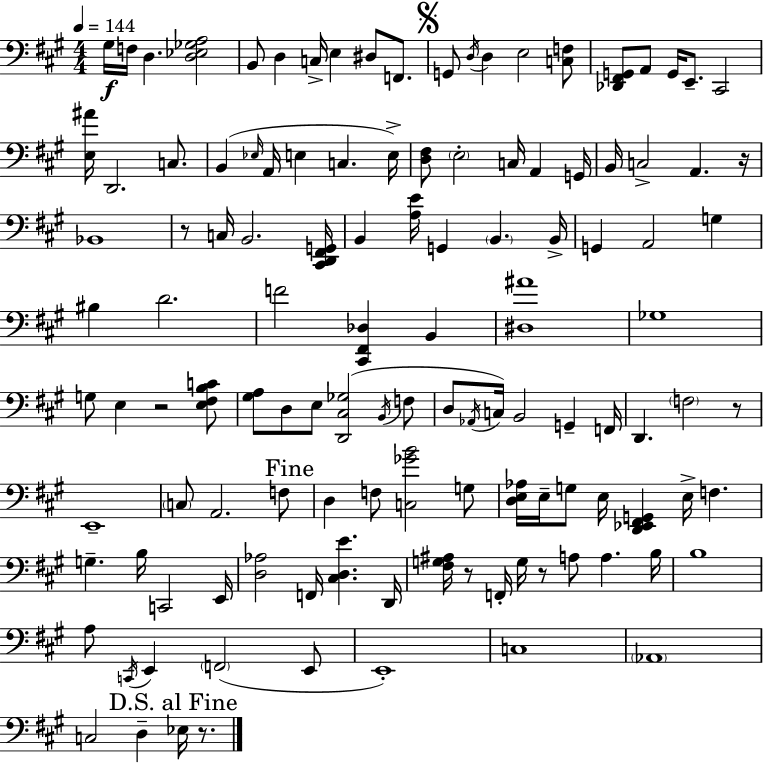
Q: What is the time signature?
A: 4/4